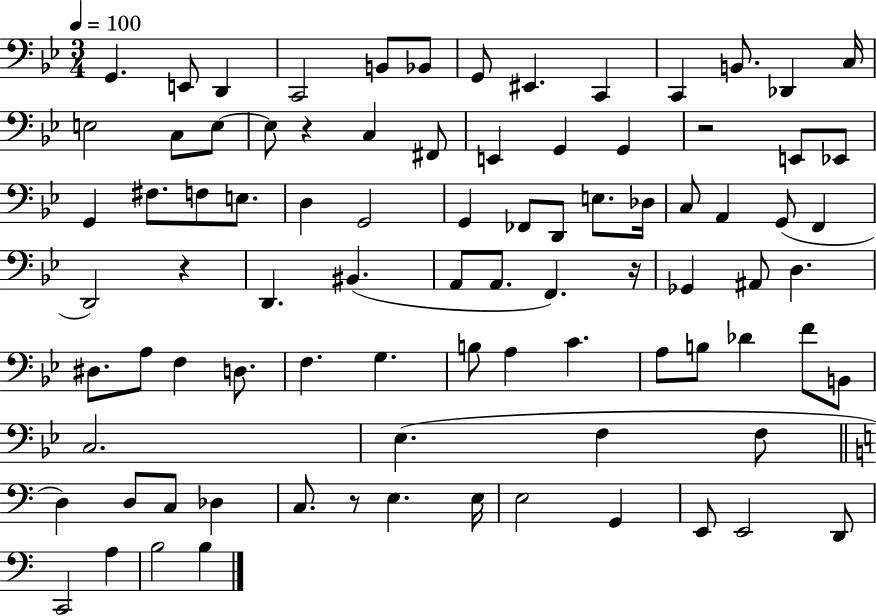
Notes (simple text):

G2/q. E2/e D2/q C2/h B2/e Bb2/e G2/e E#2/q. C2/q C2/q B2/e. Db2/q C3/s E3/h C3/e E3/e E3/e R/q C3/q F#2/e E2/q G2/q G2/q R/h E2/e Eb2/e G2/q F#3/e. F3/e E3/e. D3/q G2/h G2/q Fb2/e D2/e E3/e. Db3/s C3/e A2/q G2/e F2/q D2/h R/q D2/q. B#2/q. A2/e A2/e. F2/q. R/s Gb2/q A#2/e D3/q. D#3/e. A3/e F3/q D3/e. F3/q. G3/q. B3/e A3/q C4/q. A3/e B3/e Db4/q F4/e B2/e C3/h. Eb3/q. F3/q F3/e D3/q D3/e C3/e Db3/q C3/e. R/e E3/q. E3/s E3/h G2/q E2/e E2/h D2/e C2/h A3/q B3/h B3/q